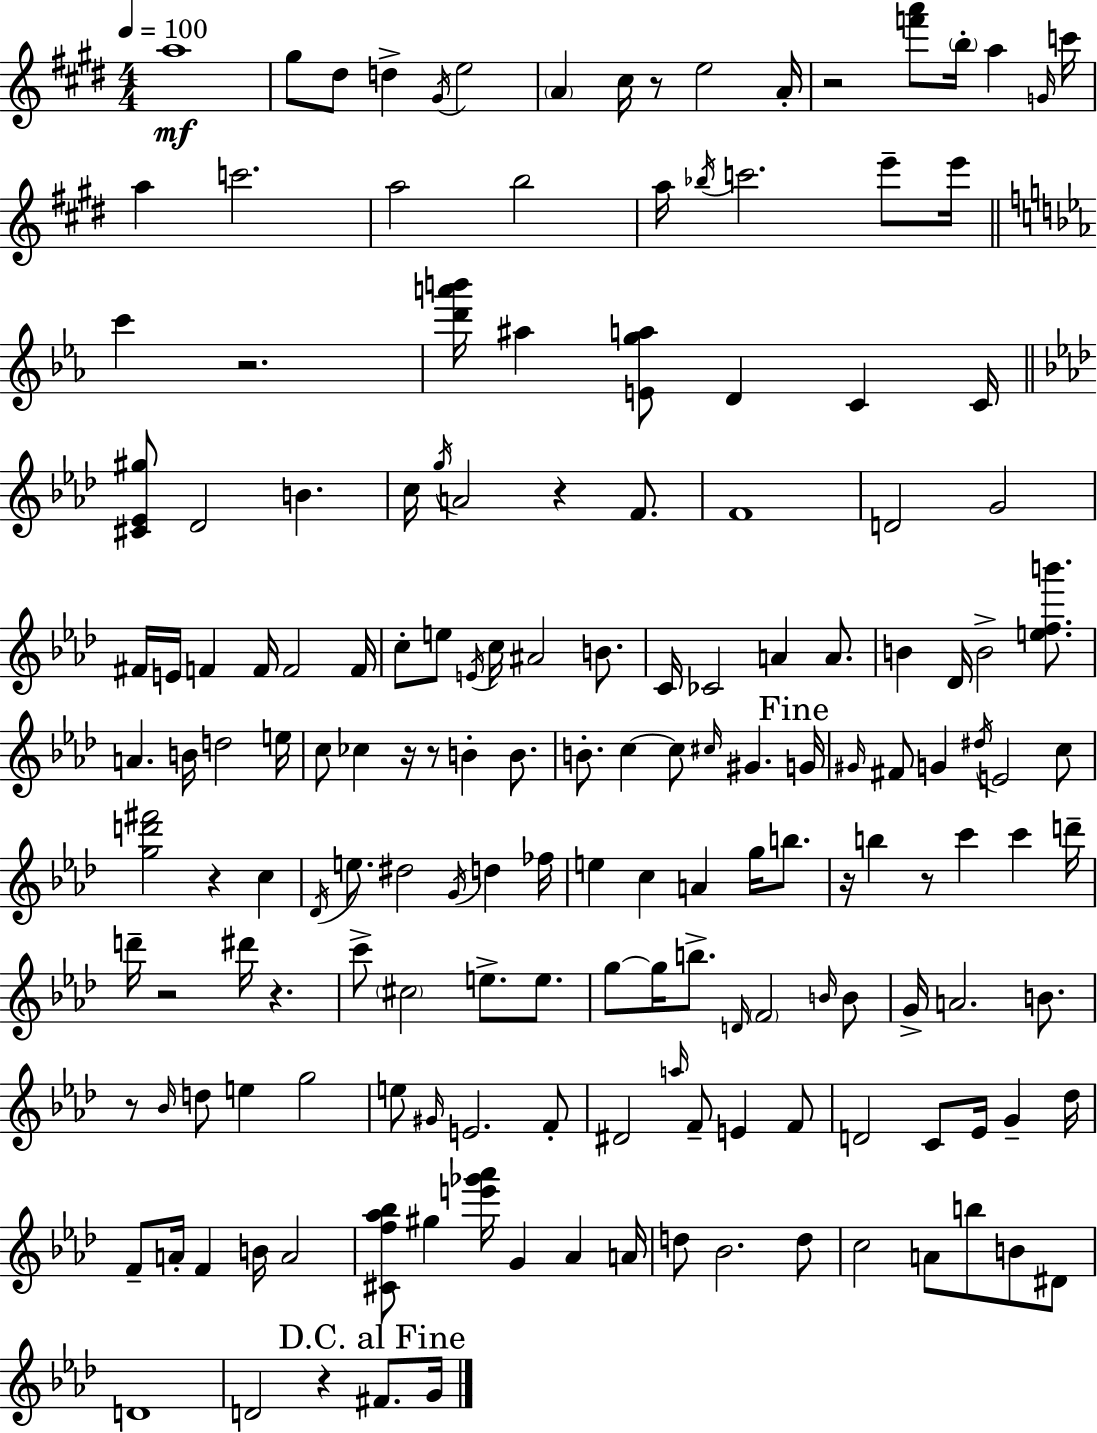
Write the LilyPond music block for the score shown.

{
  \clef treble
  \numericTimeSignature
  \time 4/4
  \key e \major
  \tempo 4 = 100
  a''1\mf | gis''8 dis''8 d''4-> \acciaccatura { gis'16 } e''2 | \parenthesize a'4 cis''16 r8 e''2 a'16-. | r2 <f''' a'''>8 \parenthesize b''16-. a''4 \grace { g'16 } c'''16 | \break a''4 c'''2. | a''2 b''2 | a''16 \acciaccatura { bes''16 } c'''2. e'''8-- e'''16 | \bar "||" \break \key ees \major c'''4 r2. | <d''' a''' b'''>16 ais''4 <e' g'' a''>8 d'4 c'4 c'16 | \bar "||" \break \key f \minor <cis' ees' gis''>8 des'2 b'4. | c''16 \acciaccatura { g''16 } a'2 r4 f'8. | f'1 | d'2 g'2 | \break fis'16 e'16 f'4 f'16 f'2 f'16 | c''8-. e''8 \acciaccatura { e'16 } c''16 ais'2 b'8. | c'16 ces'2 a'4 a'8. | b'4 des'16 b'2-> <e'' f'' b'''>8. | \break a'4. b'16 d''2 e''16 | c''8 ces''4 r16 r8 b'4-. b'8. | b'8.-. c''4~ c''8 \grace { cis''16 } gis'4. g'16 | \once \override Score.RehearsalMark.break-visibility = #begin-of-line-invisible \once \override Score.RehearsalMark.self-alignment-X = #RIGHT \mark "Fine" \grace { gis'16 } fis'8 g'4 \acciaccatura { dis''16 } e'2 c''8 | \break <g'' d''' fis'''>2 r4 c''4 | \acciaccatura { des'16 } e''8. dis''2 \acciaccatura { g'16 } d''4 fes''16 | e''4 c''4 a'4 g''16 b''8. | r16 b''4 r8 c'''4 c'''4 d'''16-- | \break d'''16-- r2 dis'''16 r4. | c'''8-> \parenthesize cis''2 e''8.-> e''8. | g''8~ g''16 b''8.-> \grace { d'16 } \parenthesize f'2 \grace { b'16 } b'8 | g'16-> a'2. b'8. | \break r8 \grace { bes'16 } d''8 e''4 g''2 | e''8 \grace { gis'16 } e'2. f'8-. | dis'2 \grace { a''16 } f'8-- e'4 f'8 | d'2 c'8 ees'16 g'4-- des''16 | \break f'8-- a'16-. f'4 b'16 a'2 | <cis' f'' aes'' bes''>8 gis''4 <e''' ges''' aes'''>16 g'4 aes'4 a'16 | d''8 bes'2. d''8 | c''2 a'8 b''8 b'8 dis'8 | \break d'1 | d'2 r4 fis'8. g'16 | \once \override Score.RehearsalMark.break-visibility = #begin-of-line-invisible \once \override Score.RehearsalMark.self-alignment-X = #RIGHT \mark "D.C. al Fine" \bar "|."
}